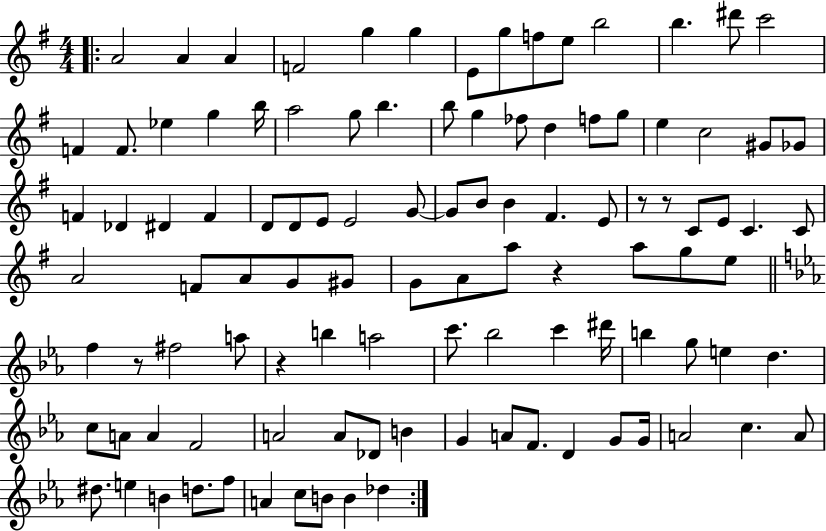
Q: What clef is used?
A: treble